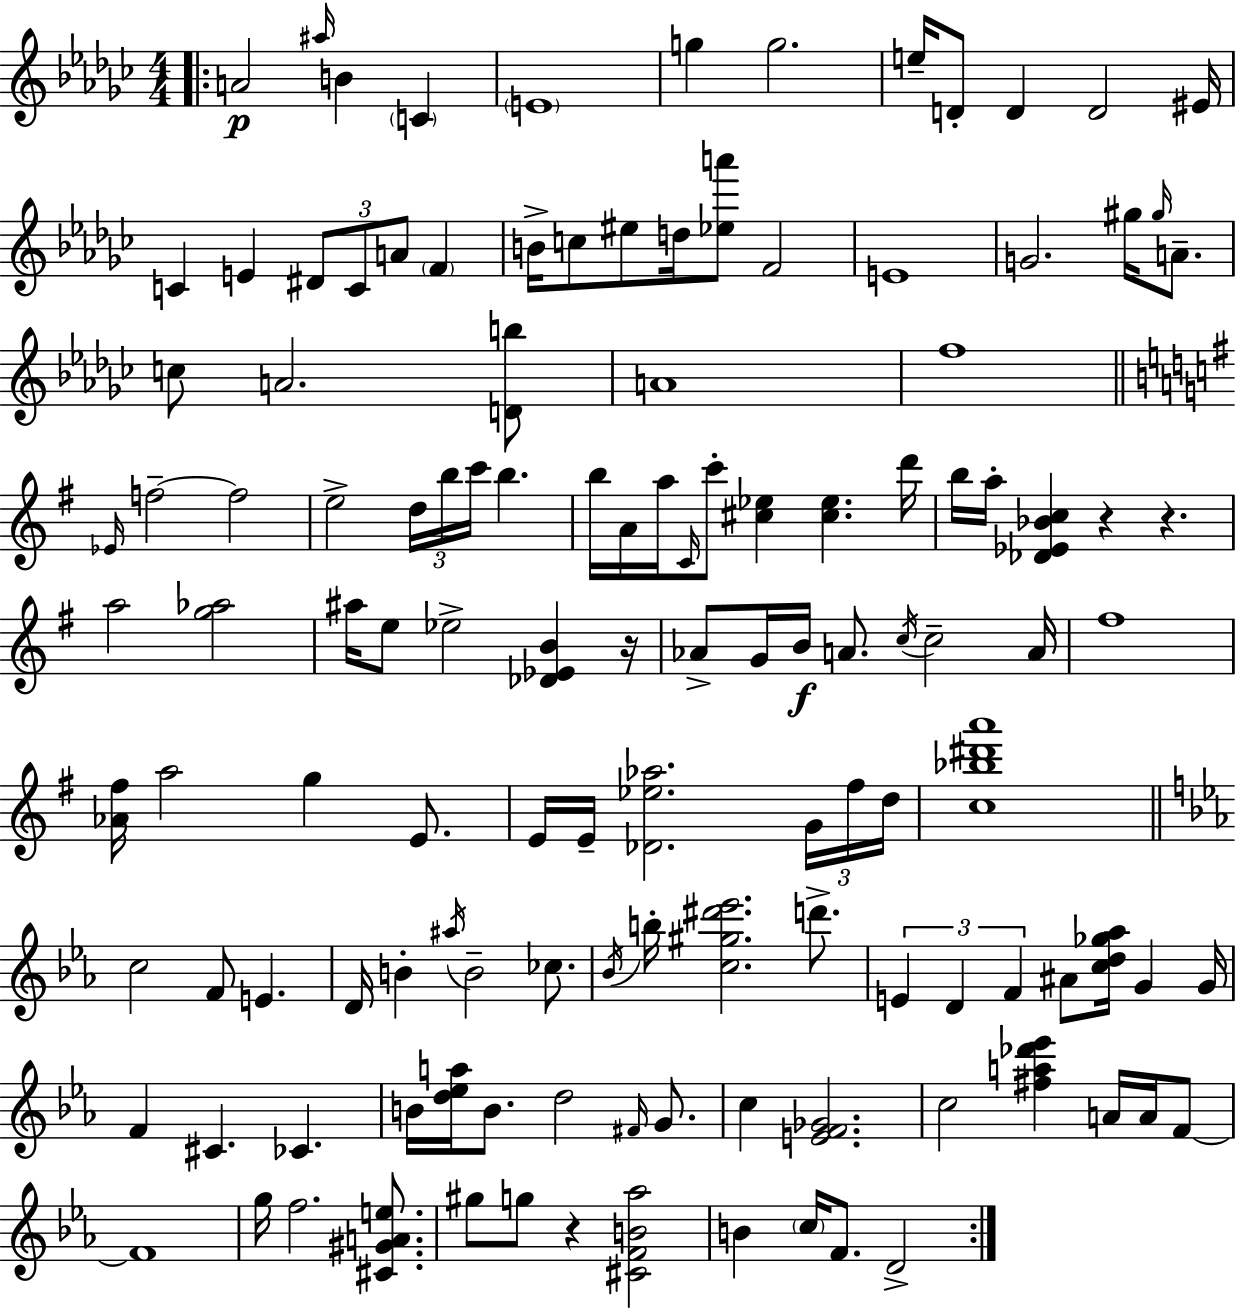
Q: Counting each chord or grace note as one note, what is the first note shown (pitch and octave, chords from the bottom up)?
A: A4